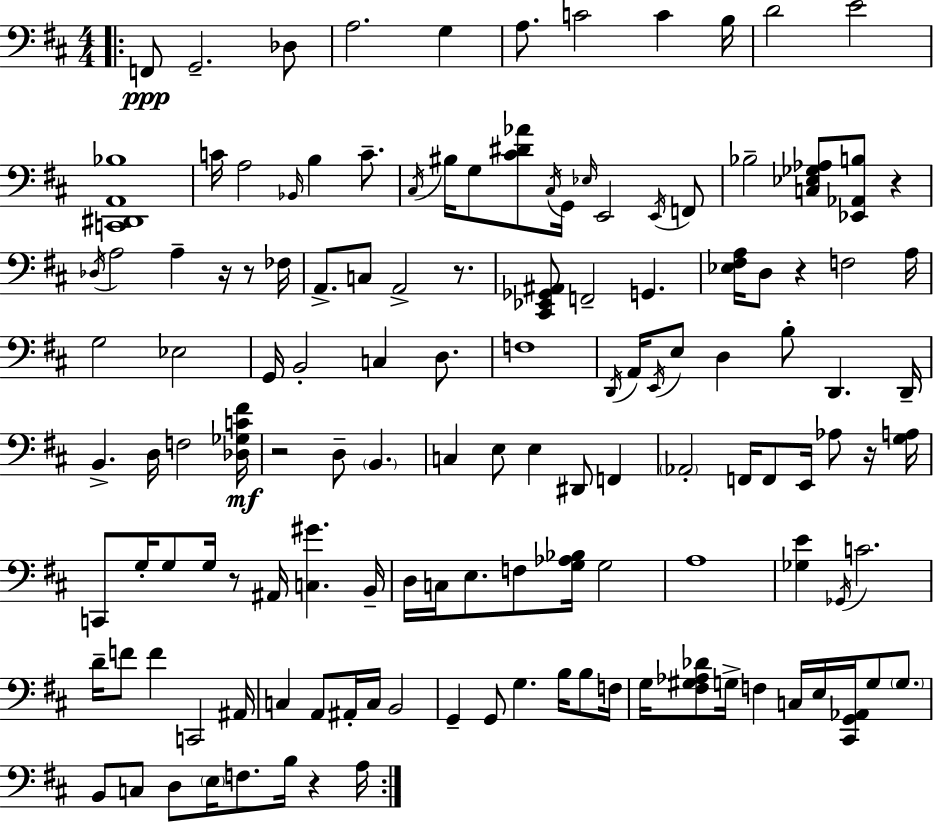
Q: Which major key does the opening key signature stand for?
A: D major